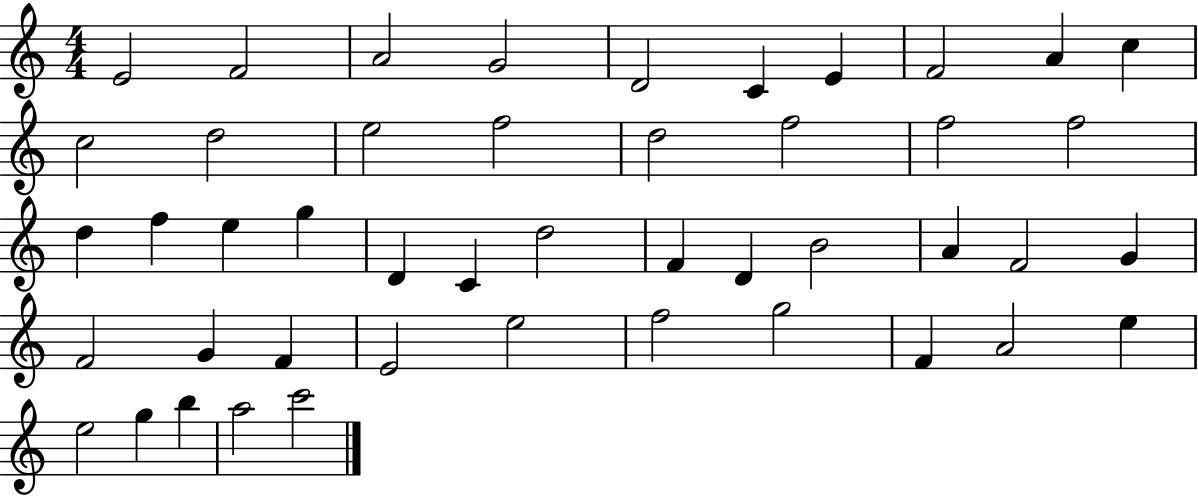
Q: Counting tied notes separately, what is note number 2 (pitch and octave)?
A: F4